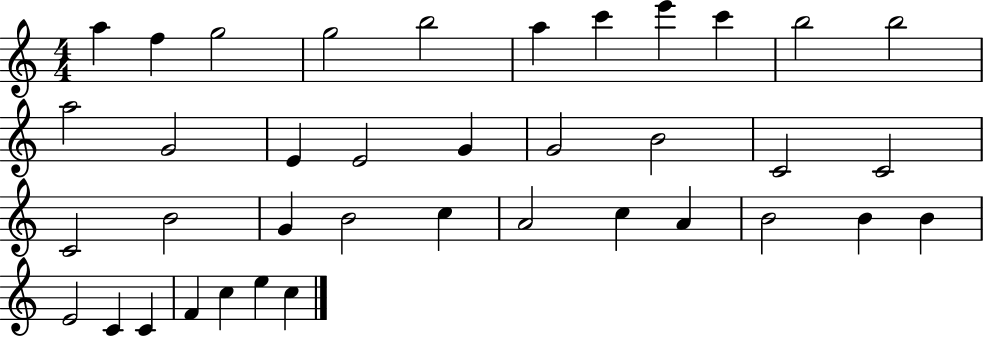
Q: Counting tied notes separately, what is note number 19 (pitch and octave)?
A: C4